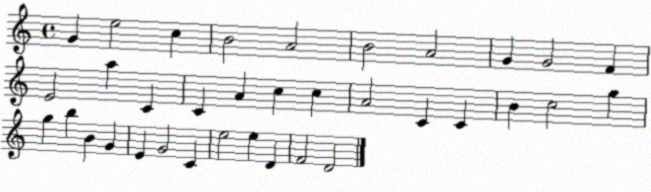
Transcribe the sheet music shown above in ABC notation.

X:1
T:
M:C
L:1/8
K:C
G2 e4 c2 | B4 A4 | B4 A4 | G2 G4 F2 |
E4 a2 C2 | C2 A2 c2 c2 | A4 C2 C2 | B2 c4 g2 |
g2 b2 B2 G2 | E2 G4 C2 | e4 e2 D2 | F4 D4 |]